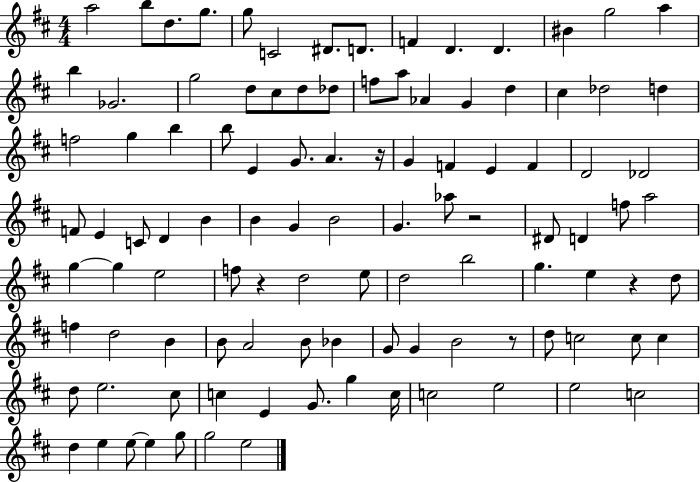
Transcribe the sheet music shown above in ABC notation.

X:1
T:
M:4/4
L:1/8
K:D
a4 b d3/2 g3/2 | g =C4 ^D3/2 =D3/2 | =F2 D3 D3 | ^B2 g4 a2 |
b2 _G6 | g4 d c d _d | =f a _A2 G2 d2 | c2 _d4 =d2 |
=f4 g2 b2 | b E2 G3/2 A3 z/2 | G2 =F2 E2 =F2 | D4 _D4 |
=F E2 =C D2 B2 | B2 G2 B4 | G3 _a z4 | ^D =D2 =f a4 |
g2- g2 e4 | =f z2 d4 e | d4 b4 | g3 e2 z2 d |
=f2 d4 B2 | B A4 B _B2 | G G2 B4 z | d =c4 =c =c2 |
d e6 c | =c2 E2 G3/2 g2 =c/2 | =c4 e4 | e4 =c4 |
d2 e2 e- e2 g | g4 e4 |]